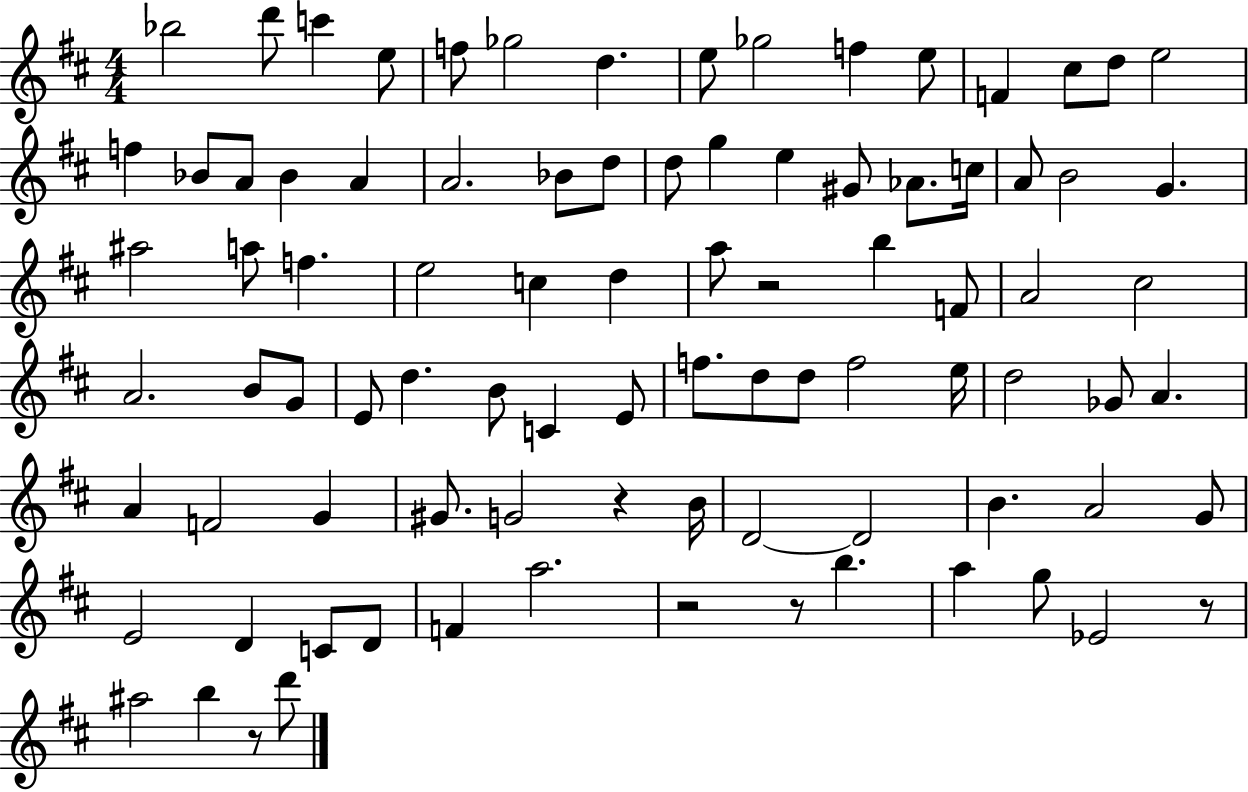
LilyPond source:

{
  \clef treble
  \numericTimeSignature
  \time 4/4
  \key d \major
  bes''2 d'''8 c'''4 e''8 | f''8 ges''2 d''4. | e''8 ges''2 f''4 e''8 | f'4 cis''8 d''8 e''2 | \break f''4 bes'8 a'8 bes'4 a'4 | a'2. bes'8 d''8 | d''8 g''4 e''4 gis'8 aes'8. c''16 | a'8 b'2 g'4. | \break ais''2 a''8 f''4. | e''2 c''4 d''4 | a''8 r2 b''4 f'8 | a'2 cis''2 | \break a'2. b'8 g'8 | e'8 d''4. b'8 c'4 e'8 | f''8. d''8 d''8 f''2 e''16 | d''2 ges'8 a'4. | \break a'4 f'2 g'4 | gis'8. g'2 r4 b'16 | d'2~ d'2 | b'4. a'2 g'8 | \break e'2 d'4 c'8 d'8 | f'4 a''2. | r2 r8 b''4. | a''4 g''8 ees'2 r8 | \break ais''2 b''4 r8 d'''8 | \bar "|."
}